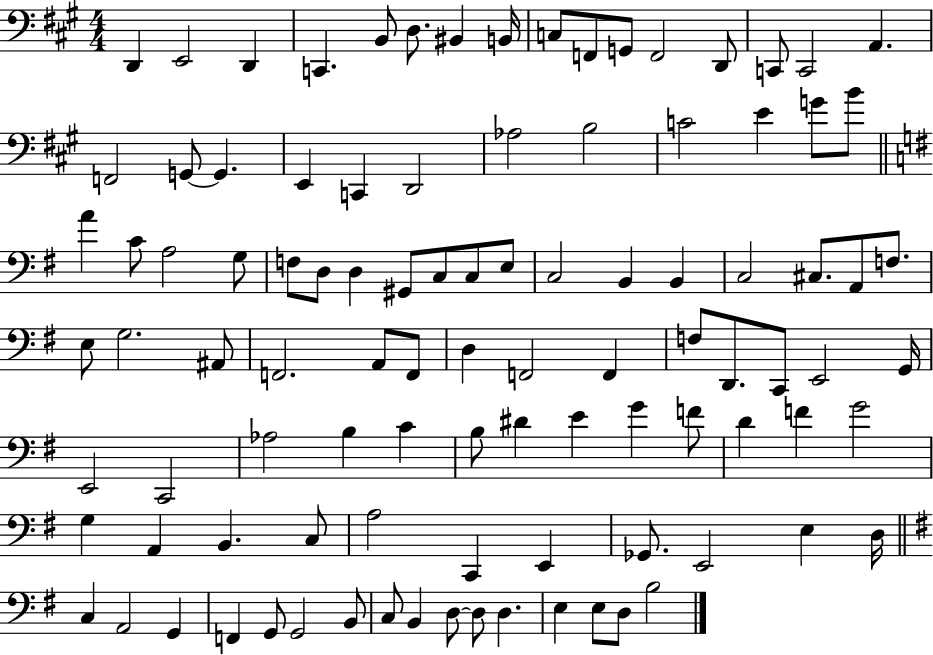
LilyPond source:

{
  \clef bass
  \numericTimeSignature
  \time 4/4
  \key a \major
  d,4 e,2 d,4 | c,4. b,8 d8. bis,4 b,16 | c8 f,8 g,8 f,2 d,8 | c,8 c,2 a,4. | \break f,2 g,8~ g,4. | e,4 c,4 d,2 | aes2 b2 | c'2 e'4 g'8 b'8 | \break \bar "||" \break \key g \major a'4 c'8 a2 g8 | f8 d8 d4 gis,8 c8 c8 e8 | c2 b,4 b,4 | c2 cis8. a,8 f8. | \break e8 g2. ais,8 | f,2. a,8 f,8 | d4 f,2 f,4 | f8 d,8. c,8 e,2 g,16 | \break e,2 c,2 | aes2 b4 c'4 | b8 dis'4 e'4 g'4 f'8 | d'4 f'4 g'2 | \break g4 a,4 b,4. c8 | a2 c,4 e,4 | ges,8. e,2 e4 d16 | \bar "||" \break \key e \minor c4 a,2 g,4 | f,4 g,8 g,2 b,8 | c8 b,4 d8~ d8 d4. | e4 e8 d8 b2 | \break \bar "|."
}